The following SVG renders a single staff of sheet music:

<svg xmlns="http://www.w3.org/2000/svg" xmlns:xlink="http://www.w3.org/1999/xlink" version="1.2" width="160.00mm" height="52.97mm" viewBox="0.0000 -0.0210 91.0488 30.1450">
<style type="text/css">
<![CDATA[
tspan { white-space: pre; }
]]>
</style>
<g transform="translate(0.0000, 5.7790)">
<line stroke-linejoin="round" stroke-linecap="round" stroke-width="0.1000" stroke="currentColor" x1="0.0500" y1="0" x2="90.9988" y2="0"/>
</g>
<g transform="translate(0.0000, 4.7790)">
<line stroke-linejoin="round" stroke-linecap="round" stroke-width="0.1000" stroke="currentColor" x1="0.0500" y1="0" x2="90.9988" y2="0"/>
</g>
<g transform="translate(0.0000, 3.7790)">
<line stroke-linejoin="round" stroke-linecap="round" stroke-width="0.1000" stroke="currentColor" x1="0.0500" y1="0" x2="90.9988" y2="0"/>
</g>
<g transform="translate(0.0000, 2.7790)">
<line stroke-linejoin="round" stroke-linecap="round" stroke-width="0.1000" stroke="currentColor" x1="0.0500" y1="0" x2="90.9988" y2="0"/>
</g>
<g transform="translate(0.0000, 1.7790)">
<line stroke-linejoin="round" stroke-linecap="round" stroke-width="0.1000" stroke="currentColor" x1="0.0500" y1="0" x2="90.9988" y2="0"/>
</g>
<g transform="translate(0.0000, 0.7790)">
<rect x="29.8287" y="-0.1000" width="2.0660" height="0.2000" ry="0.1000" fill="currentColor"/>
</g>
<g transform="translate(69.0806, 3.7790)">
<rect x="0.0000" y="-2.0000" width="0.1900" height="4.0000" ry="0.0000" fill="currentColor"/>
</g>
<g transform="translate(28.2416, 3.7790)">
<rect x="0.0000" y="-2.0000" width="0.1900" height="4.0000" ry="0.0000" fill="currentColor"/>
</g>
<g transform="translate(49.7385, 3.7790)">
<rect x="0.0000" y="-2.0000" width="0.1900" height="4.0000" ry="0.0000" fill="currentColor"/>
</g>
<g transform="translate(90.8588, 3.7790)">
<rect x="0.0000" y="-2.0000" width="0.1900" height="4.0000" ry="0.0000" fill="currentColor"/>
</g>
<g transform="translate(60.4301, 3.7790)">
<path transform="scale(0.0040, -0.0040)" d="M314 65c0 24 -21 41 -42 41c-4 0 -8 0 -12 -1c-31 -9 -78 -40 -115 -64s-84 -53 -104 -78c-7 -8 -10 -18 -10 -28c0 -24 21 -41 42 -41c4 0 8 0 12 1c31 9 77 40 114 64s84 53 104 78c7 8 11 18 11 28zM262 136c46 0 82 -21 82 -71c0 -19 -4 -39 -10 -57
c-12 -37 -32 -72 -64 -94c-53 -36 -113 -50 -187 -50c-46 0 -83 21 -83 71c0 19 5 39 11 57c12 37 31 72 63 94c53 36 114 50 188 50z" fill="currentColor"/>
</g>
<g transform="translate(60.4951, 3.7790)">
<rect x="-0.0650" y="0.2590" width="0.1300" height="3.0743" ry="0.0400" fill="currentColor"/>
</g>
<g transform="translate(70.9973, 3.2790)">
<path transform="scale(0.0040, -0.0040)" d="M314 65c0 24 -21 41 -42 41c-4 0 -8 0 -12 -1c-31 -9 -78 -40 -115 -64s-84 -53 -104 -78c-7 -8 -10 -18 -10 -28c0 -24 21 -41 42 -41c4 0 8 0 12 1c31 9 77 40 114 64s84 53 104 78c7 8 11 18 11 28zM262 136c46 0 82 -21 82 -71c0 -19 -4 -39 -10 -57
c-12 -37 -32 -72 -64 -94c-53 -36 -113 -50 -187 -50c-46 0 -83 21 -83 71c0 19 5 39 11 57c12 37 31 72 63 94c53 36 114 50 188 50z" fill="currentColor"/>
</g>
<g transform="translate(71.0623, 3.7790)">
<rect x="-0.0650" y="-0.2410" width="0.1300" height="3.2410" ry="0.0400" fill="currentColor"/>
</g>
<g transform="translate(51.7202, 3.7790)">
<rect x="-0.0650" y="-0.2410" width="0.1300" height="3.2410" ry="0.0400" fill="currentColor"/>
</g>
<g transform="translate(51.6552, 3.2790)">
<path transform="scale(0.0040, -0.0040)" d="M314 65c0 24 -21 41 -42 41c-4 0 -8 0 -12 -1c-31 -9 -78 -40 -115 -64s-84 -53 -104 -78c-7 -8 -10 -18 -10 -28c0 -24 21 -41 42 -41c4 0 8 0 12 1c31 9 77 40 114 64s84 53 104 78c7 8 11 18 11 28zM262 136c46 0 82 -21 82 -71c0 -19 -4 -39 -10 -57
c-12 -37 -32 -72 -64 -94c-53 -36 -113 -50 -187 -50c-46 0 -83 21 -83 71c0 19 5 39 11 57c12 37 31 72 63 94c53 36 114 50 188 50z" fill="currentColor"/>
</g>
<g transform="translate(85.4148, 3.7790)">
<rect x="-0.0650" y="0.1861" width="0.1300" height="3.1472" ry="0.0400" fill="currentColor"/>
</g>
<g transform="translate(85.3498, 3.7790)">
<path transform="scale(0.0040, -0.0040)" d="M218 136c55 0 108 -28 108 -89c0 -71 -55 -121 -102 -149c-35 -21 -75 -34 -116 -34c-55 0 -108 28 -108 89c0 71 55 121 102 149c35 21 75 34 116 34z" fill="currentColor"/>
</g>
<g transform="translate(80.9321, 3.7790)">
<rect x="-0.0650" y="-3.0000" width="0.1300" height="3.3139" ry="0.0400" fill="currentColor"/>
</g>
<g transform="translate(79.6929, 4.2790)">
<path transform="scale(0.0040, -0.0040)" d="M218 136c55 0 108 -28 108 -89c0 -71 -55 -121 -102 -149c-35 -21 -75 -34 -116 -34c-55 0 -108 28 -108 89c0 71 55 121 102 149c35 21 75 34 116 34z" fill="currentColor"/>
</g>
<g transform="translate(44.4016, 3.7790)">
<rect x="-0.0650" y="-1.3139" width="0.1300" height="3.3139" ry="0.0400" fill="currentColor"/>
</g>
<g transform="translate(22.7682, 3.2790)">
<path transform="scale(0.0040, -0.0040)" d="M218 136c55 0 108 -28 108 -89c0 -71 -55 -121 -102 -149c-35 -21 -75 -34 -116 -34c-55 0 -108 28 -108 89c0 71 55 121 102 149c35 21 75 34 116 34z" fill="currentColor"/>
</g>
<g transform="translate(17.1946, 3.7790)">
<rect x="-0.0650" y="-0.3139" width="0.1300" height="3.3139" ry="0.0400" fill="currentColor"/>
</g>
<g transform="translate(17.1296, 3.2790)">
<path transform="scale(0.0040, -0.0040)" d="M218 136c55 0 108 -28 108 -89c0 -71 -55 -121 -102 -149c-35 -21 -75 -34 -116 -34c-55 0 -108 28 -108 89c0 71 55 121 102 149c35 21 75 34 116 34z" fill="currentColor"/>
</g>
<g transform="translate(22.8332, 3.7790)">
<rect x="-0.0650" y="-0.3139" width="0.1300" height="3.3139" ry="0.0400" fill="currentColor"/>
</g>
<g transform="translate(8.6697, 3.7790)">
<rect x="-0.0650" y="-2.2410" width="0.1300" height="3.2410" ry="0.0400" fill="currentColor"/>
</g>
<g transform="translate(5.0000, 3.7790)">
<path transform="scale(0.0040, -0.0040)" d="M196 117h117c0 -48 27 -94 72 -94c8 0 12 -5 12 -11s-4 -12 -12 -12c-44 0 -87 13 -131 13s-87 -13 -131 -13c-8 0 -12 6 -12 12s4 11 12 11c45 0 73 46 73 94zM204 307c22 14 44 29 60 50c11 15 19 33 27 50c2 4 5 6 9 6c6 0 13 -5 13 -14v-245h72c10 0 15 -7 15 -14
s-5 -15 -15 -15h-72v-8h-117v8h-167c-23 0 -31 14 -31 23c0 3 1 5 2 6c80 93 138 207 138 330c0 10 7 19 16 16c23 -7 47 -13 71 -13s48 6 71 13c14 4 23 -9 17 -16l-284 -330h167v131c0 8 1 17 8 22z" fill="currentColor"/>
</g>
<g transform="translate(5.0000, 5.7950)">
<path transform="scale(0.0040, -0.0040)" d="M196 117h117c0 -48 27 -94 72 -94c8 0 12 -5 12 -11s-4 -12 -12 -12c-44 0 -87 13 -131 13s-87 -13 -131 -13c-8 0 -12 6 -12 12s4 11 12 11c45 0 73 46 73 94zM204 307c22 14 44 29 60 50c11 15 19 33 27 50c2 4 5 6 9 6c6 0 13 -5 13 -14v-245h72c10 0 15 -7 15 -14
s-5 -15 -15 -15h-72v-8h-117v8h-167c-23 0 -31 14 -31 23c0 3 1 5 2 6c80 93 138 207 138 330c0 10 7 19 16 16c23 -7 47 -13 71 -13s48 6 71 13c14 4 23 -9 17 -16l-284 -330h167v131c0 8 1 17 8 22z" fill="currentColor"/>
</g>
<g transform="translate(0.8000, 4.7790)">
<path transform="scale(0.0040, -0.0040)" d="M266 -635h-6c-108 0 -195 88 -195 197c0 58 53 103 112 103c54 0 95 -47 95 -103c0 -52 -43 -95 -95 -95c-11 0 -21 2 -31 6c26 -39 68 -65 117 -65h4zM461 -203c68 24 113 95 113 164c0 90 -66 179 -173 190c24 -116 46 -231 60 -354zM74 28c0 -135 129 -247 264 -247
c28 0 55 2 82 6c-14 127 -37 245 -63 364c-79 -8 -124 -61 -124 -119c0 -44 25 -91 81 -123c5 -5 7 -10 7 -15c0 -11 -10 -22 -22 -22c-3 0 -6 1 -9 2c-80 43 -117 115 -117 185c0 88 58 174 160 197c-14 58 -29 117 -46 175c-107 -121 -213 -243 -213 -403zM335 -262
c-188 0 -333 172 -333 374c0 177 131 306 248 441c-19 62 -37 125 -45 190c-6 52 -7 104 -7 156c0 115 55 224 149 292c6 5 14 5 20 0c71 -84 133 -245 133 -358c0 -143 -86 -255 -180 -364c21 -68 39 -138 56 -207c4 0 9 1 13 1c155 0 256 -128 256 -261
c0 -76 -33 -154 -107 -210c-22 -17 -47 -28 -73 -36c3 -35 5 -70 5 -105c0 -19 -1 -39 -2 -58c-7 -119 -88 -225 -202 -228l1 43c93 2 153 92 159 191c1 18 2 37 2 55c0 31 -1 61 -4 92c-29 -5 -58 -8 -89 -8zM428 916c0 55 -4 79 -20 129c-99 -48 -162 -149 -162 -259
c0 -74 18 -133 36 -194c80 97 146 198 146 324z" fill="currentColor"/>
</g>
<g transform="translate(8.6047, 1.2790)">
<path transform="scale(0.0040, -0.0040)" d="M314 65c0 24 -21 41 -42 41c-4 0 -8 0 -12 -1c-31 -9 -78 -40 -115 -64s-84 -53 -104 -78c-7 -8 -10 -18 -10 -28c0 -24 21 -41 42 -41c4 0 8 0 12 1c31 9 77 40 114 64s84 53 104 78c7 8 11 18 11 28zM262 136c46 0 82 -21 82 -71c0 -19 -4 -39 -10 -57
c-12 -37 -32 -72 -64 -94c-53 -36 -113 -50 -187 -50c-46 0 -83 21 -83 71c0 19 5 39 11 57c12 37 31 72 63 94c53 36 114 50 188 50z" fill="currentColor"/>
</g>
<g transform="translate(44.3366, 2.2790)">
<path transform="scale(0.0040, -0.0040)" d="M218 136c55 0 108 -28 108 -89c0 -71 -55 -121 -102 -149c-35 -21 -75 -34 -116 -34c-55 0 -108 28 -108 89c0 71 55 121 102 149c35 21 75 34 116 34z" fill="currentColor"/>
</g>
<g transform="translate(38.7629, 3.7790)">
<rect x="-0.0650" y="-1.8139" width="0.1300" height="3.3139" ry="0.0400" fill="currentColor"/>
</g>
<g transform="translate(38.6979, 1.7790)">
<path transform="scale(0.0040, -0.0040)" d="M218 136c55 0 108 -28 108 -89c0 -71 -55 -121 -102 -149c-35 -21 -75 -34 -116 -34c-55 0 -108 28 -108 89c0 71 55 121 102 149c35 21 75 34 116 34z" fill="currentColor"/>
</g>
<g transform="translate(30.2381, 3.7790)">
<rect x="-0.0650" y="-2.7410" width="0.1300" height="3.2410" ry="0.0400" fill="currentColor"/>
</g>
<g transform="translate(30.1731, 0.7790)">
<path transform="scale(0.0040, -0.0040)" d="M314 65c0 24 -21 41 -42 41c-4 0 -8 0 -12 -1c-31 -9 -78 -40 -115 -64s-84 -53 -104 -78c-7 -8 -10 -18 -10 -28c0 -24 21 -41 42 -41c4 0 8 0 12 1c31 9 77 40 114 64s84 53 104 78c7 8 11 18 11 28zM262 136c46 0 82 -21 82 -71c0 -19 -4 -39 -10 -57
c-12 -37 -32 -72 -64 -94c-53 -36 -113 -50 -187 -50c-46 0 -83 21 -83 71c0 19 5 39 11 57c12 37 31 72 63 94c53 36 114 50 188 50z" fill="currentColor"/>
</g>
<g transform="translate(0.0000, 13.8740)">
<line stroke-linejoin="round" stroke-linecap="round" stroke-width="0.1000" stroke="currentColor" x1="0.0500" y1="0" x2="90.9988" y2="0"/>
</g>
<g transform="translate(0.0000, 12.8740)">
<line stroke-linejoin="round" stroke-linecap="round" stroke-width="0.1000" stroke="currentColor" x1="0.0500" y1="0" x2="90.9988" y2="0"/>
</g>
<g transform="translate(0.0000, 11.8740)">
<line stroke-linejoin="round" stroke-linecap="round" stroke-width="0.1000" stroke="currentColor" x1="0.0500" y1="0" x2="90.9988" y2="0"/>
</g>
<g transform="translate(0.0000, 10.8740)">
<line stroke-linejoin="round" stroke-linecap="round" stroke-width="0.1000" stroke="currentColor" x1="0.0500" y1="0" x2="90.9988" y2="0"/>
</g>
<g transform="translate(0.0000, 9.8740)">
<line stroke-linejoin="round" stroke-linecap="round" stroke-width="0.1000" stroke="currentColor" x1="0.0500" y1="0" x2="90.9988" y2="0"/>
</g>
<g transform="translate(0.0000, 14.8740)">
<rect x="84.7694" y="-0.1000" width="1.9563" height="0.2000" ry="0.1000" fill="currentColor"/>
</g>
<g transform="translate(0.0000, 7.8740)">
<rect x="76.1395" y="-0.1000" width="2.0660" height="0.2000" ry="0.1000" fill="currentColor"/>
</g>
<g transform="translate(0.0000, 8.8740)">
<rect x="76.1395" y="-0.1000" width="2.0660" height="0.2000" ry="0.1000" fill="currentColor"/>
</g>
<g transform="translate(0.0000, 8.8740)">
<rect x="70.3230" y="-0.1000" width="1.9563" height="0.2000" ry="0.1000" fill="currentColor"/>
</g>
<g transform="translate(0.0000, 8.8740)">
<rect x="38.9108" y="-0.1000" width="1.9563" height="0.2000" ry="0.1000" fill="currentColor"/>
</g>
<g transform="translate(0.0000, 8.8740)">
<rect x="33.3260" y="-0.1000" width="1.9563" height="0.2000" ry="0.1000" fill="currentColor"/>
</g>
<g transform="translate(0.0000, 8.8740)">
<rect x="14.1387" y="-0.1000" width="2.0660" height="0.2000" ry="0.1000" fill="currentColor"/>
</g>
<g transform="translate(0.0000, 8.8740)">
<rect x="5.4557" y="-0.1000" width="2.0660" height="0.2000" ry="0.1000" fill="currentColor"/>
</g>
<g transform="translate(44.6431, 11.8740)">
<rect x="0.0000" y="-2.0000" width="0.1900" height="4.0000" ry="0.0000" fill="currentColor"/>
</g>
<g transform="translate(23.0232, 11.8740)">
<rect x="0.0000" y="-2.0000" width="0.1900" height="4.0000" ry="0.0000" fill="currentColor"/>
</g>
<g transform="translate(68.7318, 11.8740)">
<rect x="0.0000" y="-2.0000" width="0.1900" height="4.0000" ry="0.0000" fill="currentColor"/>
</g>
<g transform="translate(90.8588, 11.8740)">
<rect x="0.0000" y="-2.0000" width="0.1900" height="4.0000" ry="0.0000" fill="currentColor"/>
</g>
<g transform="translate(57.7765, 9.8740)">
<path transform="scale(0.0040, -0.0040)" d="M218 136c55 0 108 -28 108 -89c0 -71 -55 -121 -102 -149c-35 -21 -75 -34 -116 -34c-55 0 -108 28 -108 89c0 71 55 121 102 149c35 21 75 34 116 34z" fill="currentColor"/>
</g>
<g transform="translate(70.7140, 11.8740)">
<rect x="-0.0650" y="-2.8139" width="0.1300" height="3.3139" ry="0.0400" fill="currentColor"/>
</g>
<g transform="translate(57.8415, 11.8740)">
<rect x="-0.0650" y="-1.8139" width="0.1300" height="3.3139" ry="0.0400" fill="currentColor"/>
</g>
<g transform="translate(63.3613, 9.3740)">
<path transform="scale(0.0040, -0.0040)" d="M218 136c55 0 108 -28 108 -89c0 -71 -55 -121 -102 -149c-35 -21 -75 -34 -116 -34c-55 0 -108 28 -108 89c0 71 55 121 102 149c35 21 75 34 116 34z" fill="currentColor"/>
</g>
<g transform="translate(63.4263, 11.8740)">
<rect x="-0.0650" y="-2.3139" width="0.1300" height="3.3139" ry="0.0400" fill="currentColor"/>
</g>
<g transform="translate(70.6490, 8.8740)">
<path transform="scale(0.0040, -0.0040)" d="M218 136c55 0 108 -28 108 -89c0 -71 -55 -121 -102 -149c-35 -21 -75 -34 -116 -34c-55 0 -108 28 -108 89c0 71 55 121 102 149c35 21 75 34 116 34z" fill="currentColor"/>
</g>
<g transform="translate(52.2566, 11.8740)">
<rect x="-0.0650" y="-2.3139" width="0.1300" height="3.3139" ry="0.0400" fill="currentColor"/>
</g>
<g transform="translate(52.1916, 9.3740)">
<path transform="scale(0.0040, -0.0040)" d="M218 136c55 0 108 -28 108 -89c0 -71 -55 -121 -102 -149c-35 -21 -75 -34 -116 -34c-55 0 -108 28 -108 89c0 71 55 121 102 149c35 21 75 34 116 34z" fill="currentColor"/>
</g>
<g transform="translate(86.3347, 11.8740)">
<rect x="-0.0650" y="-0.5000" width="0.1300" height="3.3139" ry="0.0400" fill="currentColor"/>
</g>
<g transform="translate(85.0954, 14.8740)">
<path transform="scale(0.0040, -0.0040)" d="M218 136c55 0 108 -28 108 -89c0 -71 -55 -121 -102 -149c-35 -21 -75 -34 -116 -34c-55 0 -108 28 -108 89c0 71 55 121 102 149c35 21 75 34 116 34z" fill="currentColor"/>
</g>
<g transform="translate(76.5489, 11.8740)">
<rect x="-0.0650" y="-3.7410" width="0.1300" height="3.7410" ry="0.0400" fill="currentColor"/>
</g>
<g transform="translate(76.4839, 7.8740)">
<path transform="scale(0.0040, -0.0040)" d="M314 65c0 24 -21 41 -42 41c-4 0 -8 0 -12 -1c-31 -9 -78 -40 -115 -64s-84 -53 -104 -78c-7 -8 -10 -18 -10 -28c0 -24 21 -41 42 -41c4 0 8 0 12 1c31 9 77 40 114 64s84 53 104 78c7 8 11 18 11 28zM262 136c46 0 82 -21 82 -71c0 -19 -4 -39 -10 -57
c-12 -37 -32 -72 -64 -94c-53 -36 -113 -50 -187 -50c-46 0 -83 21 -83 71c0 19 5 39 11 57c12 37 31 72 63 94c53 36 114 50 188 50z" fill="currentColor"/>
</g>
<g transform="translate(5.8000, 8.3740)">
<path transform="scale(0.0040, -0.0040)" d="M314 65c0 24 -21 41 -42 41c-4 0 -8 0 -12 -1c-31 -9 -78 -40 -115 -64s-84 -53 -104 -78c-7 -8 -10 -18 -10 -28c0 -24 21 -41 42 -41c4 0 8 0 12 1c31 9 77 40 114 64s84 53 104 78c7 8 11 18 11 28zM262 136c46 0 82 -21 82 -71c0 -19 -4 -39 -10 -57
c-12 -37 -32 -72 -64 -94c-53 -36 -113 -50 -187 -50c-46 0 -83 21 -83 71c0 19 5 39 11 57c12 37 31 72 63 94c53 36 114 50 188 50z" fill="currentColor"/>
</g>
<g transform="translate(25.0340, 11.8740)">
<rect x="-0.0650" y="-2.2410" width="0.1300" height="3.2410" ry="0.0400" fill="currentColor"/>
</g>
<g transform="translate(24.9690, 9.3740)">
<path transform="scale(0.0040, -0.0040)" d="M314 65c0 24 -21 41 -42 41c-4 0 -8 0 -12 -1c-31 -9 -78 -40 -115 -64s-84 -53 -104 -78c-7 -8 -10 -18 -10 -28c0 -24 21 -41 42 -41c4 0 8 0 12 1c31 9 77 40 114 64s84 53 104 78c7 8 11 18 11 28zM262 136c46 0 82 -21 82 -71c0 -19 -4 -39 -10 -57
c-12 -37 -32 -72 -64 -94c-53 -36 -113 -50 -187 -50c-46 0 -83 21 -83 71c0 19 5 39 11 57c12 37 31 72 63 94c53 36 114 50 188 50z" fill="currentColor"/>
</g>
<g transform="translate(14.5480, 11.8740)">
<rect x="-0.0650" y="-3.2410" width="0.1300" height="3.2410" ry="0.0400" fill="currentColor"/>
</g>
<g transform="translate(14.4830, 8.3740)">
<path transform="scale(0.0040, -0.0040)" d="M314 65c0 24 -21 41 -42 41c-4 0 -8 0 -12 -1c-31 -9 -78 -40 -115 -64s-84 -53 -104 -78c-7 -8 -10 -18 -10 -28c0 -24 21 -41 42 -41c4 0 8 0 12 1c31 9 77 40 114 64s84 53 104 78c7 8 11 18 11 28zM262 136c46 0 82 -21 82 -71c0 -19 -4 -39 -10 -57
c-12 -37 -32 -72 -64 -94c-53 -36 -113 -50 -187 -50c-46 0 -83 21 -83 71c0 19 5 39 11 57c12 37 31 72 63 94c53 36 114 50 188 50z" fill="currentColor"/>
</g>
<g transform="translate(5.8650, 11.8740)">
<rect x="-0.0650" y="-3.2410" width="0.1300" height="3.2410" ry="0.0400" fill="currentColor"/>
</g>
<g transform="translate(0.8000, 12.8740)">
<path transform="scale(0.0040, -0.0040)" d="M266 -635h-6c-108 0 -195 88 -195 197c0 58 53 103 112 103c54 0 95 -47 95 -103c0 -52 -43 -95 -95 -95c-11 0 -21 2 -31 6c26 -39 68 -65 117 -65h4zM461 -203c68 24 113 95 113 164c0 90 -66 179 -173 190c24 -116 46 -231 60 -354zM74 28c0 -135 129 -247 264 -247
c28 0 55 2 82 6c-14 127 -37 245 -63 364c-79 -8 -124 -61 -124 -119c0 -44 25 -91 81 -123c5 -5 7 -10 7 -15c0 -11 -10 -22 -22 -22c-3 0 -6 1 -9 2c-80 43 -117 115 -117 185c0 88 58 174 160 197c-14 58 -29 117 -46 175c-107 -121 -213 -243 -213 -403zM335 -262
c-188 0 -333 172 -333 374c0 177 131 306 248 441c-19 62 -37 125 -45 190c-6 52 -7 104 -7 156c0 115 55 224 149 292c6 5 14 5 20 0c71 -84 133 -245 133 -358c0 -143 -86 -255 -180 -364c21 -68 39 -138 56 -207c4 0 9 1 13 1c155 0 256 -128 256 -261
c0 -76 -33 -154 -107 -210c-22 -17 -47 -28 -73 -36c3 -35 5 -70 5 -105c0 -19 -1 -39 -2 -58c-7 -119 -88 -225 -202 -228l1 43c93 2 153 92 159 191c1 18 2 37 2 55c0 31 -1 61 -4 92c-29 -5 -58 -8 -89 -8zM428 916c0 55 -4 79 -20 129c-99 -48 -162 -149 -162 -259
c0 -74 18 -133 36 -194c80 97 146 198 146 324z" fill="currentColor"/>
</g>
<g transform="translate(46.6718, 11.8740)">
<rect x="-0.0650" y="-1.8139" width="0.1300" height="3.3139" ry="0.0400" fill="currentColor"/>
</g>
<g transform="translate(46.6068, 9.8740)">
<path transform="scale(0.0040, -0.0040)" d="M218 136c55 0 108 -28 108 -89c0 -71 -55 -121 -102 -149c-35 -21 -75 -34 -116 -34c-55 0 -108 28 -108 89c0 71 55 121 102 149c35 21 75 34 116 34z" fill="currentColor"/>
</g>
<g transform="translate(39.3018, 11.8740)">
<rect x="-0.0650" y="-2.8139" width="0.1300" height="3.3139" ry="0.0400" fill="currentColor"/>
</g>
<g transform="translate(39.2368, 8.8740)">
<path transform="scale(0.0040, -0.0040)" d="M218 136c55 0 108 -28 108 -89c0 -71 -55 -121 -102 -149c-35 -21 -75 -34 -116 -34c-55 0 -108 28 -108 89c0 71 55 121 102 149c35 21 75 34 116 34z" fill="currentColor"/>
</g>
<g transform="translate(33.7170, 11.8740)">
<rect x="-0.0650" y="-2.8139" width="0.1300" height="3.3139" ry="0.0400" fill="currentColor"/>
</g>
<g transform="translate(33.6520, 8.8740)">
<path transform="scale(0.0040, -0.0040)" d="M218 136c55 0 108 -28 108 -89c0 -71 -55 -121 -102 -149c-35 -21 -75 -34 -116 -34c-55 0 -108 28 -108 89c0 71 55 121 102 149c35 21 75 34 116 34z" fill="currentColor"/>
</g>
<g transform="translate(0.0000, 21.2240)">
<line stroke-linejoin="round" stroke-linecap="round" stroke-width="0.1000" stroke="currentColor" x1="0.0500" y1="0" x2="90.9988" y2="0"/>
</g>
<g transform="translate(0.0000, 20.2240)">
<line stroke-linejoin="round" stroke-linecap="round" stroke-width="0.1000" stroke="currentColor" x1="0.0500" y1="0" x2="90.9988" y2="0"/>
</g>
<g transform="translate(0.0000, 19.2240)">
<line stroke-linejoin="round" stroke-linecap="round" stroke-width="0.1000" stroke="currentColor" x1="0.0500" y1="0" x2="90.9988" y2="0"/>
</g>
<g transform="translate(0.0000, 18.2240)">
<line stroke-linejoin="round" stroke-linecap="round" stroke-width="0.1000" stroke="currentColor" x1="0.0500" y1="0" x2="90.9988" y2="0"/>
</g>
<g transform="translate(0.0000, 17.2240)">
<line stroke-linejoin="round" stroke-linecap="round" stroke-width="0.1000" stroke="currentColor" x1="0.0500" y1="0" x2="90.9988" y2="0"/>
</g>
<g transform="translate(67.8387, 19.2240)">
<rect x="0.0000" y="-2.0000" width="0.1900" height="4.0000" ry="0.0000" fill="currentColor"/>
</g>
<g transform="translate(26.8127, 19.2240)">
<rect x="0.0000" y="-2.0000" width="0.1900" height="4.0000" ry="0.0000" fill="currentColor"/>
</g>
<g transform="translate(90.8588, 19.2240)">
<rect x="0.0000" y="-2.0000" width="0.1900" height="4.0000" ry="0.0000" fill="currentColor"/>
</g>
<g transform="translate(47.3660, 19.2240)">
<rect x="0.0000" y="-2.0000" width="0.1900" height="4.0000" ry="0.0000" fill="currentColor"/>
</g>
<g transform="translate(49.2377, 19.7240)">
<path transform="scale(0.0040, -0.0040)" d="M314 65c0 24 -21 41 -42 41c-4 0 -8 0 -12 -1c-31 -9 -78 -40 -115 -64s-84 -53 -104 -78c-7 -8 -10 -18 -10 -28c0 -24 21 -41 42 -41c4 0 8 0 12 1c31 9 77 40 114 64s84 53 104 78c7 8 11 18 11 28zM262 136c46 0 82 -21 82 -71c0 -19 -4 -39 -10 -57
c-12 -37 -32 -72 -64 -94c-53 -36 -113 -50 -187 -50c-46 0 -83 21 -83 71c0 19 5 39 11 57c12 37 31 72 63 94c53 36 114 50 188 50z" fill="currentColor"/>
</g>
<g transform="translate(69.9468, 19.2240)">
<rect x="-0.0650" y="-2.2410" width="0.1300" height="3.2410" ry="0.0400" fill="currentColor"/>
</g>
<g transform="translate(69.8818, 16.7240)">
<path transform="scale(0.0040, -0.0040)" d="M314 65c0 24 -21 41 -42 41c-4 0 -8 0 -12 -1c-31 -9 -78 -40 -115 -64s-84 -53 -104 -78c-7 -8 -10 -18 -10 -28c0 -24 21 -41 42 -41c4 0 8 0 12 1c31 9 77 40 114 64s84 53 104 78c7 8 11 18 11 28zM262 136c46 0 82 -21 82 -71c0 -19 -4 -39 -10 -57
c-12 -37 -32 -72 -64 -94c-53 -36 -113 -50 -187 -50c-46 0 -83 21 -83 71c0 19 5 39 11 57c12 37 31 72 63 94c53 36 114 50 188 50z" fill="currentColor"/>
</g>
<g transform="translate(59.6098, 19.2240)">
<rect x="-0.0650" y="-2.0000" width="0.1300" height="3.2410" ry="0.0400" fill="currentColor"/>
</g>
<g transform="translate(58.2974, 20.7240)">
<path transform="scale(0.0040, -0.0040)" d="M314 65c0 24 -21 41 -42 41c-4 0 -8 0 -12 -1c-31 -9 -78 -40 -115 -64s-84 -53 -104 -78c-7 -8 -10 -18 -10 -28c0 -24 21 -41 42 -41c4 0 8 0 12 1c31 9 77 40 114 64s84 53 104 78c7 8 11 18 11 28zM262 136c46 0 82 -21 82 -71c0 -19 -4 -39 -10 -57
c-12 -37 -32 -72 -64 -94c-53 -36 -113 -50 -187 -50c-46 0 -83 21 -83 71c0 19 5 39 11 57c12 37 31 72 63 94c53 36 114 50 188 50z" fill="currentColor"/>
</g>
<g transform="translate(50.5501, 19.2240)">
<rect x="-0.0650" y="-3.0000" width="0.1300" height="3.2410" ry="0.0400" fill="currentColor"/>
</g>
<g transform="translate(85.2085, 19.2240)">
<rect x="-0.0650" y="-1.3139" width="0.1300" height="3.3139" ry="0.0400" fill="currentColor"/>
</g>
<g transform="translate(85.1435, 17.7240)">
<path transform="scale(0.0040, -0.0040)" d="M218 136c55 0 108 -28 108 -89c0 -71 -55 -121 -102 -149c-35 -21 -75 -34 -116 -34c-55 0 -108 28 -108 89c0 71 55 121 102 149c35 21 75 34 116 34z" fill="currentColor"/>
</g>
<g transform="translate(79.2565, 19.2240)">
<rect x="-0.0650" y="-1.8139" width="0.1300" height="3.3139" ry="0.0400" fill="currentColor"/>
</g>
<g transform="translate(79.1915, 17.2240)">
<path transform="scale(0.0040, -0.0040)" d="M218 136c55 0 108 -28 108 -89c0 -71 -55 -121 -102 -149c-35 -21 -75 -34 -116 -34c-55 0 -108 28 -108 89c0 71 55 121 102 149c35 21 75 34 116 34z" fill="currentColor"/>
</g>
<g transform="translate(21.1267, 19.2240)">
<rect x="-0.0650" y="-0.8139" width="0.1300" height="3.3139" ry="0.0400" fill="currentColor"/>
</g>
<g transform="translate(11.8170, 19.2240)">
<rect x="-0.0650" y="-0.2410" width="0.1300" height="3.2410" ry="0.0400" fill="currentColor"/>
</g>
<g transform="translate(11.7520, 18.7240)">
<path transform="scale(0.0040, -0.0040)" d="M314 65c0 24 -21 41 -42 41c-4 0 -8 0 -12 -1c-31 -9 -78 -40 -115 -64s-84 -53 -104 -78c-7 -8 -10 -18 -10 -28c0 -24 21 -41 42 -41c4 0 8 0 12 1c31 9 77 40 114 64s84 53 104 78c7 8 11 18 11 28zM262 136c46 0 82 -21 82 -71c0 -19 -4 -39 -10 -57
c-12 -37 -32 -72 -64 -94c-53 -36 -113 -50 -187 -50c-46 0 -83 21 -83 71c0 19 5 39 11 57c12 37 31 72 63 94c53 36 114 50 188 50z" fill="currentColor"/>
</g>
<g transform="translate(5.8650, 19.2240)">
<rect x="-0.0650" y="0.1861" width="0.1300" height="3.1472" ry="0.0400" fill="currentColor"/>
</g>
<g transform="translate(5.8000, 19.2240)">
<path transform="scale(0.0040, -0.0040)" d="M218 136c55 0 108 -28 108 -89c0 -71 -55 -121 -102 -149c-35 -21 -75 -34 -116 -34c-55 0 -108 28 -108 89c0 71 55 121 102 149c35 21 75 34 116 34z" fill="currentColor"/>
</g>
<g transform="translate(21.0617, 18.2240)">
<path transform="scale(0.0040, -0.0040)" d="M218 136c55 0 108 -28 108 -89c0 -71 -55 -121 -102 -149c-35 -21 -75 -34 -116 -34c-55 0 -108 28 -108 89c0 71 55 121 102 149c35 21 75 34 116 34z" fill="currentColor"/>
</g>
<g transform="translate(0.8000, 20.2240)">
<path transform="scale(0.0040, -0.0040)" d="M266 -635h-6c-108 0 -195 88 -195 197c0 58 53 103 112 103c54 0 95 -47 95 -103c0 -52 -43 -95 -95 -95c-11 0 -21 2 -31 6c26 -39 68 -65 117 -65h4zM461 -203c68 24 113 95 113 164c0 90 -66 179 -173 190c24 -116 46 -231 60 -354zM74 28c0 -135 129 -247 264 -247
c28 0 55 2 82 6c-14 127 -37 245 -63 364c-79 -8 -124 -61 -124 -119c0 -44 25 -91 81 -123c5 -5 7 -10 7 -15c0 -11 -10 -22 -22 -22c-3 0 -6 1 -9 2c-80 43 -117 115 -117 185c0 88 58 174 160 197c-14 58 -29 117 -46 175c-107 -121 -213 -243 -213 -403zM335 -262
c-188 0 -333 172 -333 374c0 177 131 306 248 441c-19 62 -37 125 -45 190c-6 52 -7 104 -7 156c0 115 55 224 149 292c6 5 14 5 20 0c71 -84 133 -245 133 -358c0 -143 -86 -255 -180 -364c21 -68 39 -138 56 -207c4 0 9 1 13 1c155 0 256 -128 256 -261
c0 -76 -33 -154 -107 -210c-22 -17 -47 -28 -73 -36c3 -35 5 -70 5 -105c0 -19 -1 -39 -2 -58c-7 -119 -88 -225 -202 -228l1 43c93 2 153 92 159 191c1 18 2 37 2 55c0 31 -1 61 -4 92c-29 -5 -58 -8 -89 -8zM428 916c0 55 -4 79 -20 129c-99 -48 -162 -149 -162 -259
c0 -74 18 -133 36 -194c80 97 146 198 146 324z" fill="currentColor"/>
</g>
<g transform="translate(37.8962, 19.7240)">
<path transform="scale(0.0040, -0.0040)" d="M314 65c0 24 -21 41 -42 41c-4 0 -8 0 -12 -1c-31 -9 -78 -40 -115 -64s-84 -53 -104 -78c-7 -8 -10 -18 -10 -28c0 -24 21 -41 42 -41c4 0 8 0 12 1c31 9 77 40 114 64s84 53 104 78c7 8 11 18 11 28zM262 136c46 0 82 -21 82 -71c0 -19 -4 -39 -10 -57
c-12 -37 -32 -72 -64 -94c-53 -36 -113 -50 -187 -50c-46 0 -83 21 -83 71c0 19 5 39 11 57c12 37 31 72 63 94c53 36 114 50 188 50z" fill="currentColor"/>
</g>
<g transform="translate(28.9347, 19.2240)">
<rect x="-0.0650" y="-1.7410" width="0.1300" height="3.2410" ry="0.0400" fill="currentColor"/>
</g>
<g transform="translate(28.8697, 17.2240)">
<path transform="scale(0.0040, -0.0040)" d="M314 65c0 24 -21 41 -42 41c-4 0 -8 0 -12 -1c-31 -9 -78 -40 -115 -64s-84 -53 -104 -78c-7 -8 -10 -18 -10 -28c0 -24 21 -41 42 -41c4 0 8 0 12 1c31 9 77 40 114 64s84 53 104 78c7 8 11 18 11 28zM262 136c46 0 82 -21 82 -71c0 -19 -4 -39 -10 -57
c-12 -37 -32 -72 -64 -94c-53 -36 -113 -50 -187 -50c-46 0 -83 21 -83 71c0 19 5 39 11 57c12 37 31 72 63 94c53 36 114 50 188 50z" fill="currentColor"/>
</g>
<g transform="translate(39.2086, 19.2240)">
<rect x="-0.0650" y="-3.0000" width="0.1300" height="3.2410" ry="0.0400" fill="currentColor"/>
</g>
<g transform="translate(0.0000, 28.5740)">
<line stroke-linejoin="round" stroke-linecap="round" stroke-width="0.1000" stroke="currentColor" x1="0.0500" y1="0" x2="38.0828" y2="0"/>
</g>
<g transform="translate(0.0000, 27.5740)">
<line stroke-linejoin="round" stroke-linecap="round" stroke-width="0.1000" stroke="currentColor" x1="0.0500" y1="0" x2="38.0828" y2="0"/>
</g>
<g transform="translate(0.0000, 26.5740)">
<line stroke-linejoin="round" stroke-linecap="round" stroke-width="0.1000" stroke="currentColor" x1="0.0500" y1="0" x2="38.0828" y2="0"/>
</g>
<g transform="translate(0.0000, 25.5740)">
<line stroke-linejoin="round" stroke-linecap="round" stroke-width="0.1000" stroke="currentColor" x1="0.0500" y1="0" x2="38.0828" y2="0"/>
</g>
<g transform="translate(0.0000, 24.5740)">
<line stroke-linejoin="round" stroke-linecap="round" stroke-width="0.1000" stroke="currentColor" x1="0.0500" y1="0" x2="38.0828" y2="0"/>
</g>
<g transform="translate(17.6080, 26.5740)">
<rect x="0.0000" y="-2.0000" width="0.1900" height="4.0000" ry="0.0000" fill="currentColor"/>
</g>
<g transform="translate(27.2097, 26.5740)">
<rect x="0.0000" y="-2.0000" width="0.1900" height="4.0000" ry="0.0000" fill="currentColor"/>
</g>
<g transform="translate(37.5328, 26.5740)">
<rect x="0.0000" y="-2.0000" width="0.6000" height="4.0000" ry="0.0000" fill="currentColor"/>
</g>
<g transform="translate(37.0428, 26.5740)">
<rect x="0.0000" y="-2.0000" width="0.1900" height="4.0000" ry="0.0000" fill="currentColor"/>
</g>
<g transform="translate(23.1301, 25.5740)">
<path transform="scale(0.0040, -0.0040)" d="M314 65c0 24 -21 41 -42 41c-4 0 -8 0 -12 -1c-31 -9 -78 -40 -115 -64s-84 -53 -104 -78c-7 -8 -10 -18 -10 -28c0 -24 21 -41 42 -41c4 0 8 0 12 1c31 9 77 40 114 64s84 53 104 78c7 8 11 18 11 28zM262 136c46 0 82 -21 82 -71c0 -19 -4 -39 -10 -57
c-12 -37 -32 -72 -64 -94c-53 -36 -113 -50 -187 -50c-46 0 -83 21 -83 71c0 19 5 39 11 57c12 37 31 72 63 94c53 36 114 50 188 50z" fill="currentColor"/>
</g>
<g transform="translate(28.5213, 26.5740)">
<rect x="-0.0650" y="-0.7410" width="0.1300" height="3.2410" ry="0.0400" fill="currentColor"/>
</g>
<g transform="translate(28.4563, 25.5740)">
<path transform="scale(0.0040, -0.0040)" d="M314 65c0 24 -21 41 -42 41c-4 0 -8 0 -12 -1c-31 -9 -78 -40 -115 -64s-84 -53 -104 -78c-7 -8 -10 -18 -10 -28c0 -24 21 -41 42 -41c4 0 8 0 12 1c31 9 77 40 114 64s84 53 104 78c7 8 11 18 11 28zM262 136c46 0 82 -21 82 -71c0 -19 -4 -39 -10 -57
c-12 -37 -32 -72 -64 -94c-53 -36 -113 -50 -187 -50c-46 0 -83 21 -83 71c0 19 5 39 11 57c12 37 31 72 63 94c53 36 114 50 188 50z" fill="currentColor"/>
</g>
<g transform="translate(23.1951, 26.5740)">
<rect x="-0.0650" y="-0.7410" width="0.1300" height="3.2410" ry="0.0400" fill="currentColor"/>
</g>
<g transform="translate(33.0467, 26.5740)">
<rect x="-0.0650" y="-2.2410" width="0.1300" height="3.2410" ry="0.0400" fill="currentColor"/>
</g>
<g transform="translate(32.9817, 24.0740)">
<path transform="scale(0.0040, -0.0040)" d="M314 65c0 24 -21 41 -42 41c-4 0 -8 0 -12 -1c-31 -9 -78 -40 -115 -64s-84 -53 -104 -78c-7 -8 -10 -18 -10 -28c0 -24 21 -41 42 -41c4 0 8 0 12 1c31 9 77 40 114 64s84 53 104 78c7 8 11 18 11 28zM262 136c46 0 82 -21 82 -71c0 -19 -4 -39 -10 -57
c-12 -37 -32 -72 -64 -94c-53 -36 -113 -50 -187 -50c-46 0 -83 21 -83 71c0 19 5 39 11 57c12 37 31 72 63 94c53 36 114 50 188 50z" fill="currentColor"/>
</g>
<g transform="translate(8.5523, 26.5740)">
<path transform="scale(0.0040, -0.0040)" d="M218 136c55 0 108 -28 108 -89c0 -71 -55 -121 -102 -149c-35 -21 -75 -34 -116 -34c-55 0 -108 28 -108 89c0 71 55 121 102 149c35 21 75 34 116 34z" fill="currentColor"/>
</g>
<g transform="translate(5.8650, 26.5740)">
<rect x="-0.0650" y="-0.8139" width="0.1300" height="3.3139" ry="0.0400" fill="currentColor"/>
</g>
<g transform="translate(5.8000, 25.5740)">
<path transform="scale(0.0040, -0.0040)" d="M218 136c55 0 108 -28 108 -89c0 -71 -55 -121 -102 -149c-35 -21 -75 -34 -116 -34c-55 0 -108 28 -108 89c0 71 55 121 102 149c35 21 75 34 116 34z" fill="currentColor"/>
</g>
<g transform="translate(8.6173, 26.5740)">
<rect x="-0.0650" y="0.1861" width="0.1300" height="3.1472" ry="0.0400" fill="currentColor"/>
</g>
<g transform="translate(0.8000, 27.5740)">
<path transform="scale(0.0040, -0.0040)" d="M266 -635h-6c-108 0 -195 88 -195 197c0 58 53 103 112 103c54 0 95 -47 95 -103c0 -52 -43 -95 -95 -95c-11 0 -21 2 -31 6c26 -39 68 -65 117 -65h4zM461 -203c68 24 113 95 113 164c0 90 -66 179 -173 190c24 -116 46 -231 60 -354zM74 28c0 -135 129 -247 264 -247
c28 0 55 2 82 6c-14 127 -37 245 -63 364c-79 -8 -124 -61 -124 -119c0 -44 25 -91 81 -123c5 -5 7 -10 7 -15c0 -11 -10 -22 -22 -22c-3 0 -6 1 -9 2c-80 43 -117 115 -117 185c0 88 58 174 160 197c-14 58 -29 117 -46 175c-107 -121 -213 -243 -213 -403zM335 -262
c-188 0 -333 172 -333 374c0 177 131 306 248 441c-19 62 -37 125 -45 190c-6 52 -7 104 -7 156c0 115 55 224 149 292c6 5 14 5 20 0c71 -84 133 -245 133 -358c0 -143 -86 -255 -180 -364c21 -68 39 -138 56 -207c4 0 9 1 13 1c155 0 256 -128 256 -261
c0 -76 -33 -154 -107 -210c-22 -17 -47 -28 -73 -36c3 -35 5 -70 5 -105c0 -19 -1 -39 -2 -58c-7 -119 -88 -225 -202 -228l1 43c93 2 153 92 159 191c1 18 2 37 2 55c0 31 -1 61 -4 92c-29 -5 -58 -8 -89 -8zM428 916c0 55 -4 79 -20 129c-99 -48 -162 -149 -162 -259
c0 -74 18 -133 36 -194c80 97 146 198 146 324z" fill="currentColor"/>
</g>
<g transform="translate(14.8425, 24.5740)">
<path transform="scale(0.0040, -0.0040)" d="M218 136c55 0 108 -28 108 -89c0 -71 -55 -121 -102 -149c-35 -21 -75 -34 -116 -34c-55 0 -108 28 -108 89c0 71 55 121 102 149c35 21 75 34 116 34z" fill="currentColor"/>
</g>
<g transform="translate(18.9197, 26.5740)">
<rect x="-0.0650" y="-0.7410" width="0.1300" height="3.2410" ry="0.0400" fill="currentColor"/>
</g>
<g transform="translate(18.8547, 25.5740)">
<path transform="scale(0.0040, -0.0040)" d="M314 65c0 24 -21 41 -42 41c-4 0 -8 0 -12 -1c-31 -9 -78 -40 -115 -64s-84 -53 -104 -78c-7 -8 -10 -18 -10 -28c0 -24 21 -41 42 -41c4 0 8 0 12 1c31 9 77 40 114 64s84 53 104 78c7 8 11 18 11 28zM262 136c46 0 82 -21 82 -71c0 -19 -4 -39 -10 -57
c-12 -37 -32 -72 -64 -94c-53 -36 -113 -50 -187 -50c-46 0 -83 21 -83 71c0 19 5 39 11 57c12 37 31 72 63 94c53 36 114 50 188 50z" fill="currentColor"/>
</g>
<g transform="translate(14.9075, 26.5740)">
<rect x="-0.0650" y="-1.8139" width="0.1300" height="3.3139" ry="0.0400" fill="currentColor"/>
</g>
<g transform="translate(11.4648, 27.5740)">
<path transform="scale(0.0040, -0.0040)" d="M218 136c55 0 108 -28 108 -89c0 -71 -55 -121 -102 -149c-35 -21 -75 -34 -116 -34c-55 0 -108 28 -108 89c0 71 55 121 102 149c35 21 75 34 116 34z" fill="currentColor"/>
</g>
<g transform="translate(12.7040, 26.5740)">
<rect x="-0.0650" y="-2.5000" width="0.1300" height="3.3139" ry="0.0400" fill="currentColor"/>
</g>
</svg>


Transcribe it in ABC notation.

X:1
T:
M:4/4
L:1/8
K:C
g4 c2 c2 | a4 f2 e2 | c4 B4 | c4 A2 B2 |
b4 b4 | g4 a2 a2 | f2 g2 f2 g2 | a2 c'4 C2 |
B2 c4 d2 | f4 A4 | A4 F4 | g4 f2 e2 |
d2 B2 G2 f2 | d4 d4 | d4 g4 |]